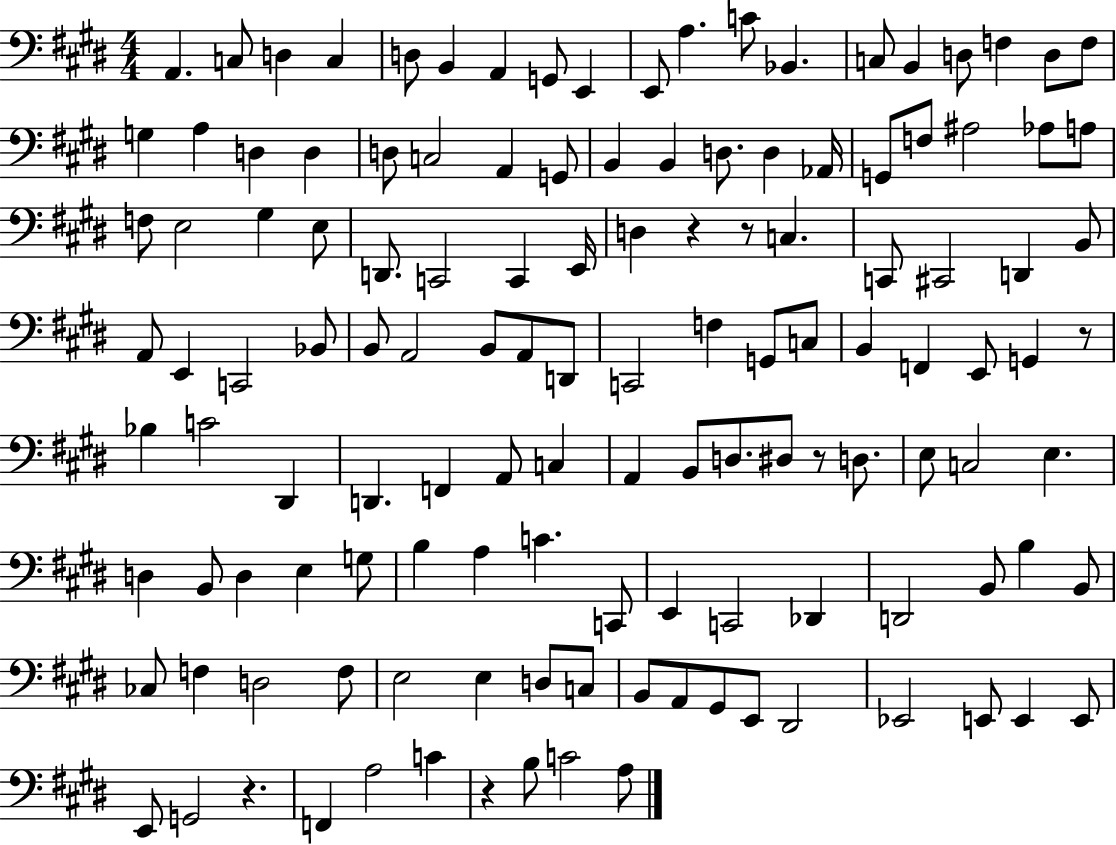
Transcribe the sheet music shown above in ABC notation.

X:1
T:
M:4/4
L:1/8
K:E clef=bass
A,,3 =C, =D,2 =C,2 | =D, B,,2 A,,2 =G,, E,,2 | E,, A,3 =C _B,,3 | =C, B,,2 =D, =F,2 =D, =F, |
=G,2 A,2 =D,2 =D,2 | =D, =C,4 A,,2 =G,, | B,,2 B,,2 =D,3/2 =D,2 _A,,/2 | =G,, =F, ^A,4 _A, =A, |
=F, E,4 G,2 E, | =D,,3/2 =C,,4 =C,,2 E,,/2 | =D,2 z2 z =C,3 | =C,, ^C,,4 =D,,2 B,, |
A,, E,,2 =C,,4 _B,, | B,, A,,4 B,, A,, =D,, | =C,,4 =F,2 =G,, =C, | B,,2 =F,,2 E,, =G,,2 z |
_B,2 =C4 D,,2 | =D,,3 =F,,2 A,, =C,2 | A,,2 B,, =D,3/2 ^D, z =D,3/2 | E, =C,4 E,3 |
=D,2 B,, =D,2 E,2 =G, | B,2 A,2 =C3 =C,, | E,,2 =C,,4 _D,,2 | =D,,4 B,, B,2 B,, |
_C, =F,2 =D,4 =F, | E,4 E,2 =D, =C, | B,, A,, G,, E,, D,,4 | _E,,4 =E,, =E,,2 =E,, |
E,, =G,,4 z3 | =F,,2 A,4 =C2 | z2 B, =C4 A, |]